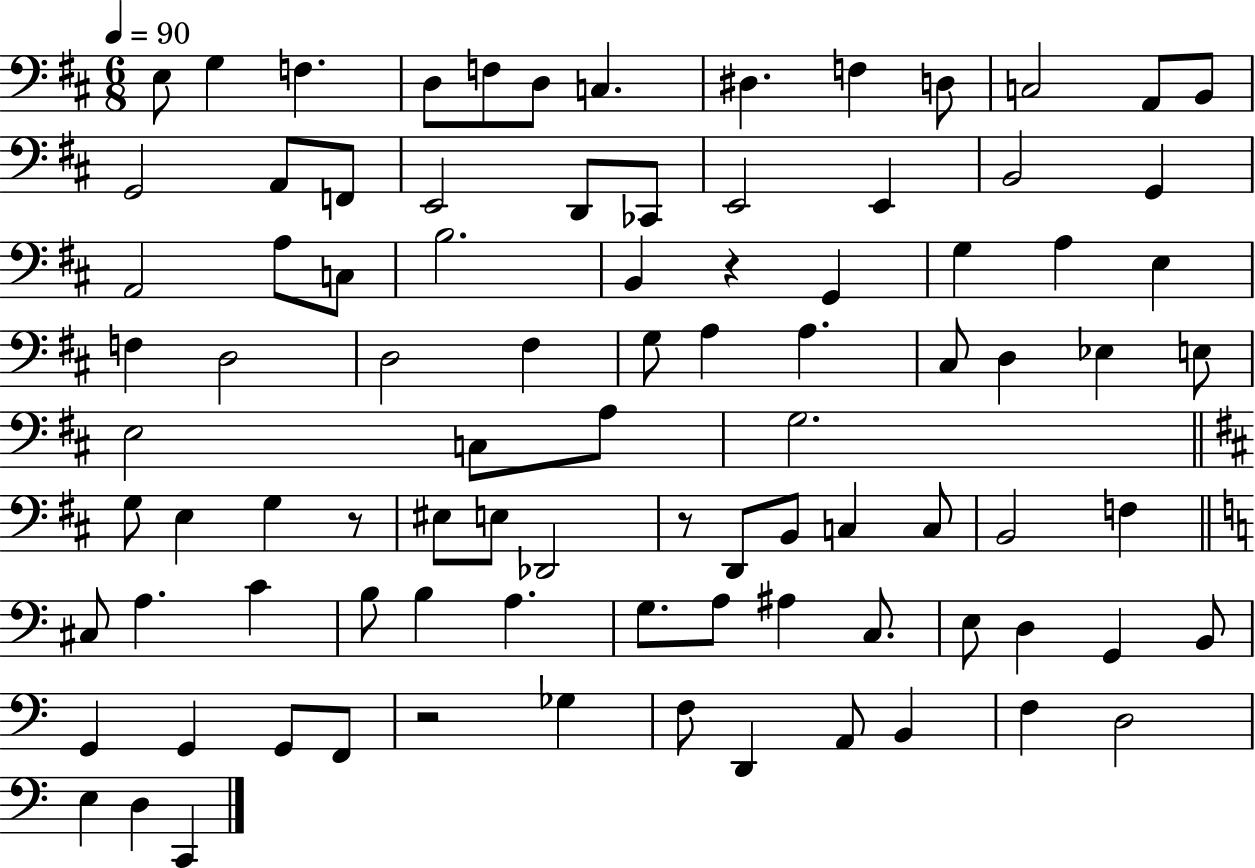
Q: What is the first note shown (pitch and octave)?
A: E3